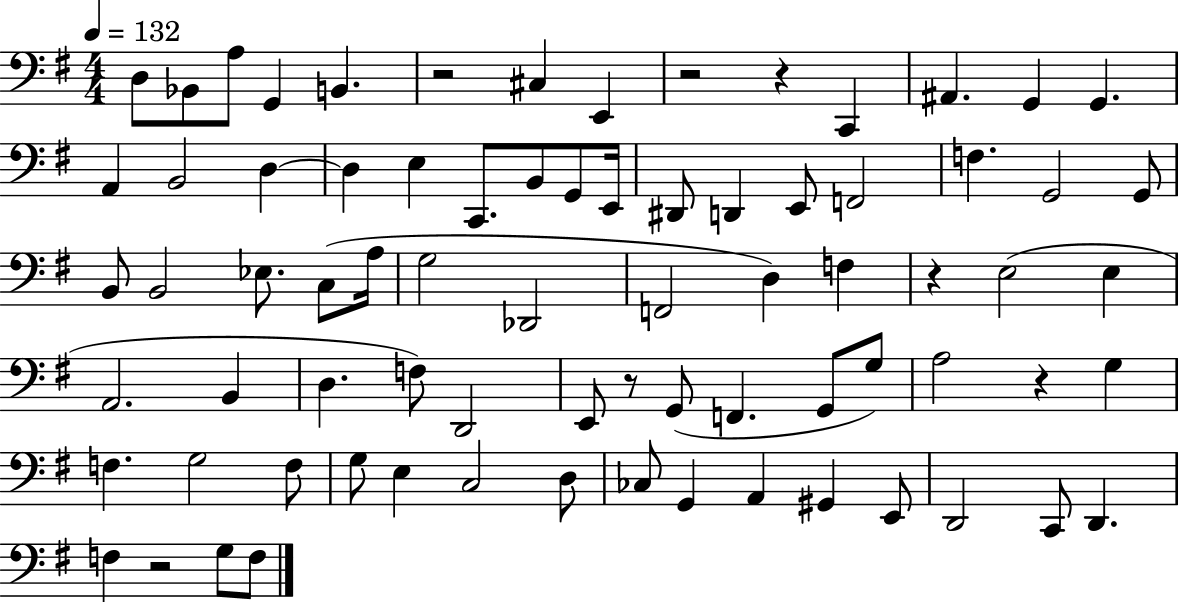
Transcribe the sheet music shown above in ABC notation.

X:1
T:
M:4/4
L:1/8
Q:1/4=132
K:G clef=bass
D, _B,, A, G,,2 =B,,3 | z4 ^C,2 E,,2 | z4 z2 C,,2 | ^A,,3 G,,2 G,,3 |
A,,2 B,,4 D,2- | D,2 E,2 C,,3/2 B,, G,, E,,/2 | ^D,, =D,,2 E,, =F,,4 | =F,3 G,,4 G,, |
B,, B,,4 _E,3/2 (C, A,/2 | G,4 _D,,4 | =F,,4 D,2) =F,2 | z2 (E,4 E,2 |
A,,6 B,,2 | D,3 =F,) D,,4 | E,, z (G,, =F,,3 G,, G,) | A,4 z2 G,2 |
=F,3 G,4 =F, | G, E,2 C,4 D, | _C, G,,2 A,,2 ^G,,2 E,, | D,,4 C,, D,,3 |
=F,2 z4 G, =F, |]